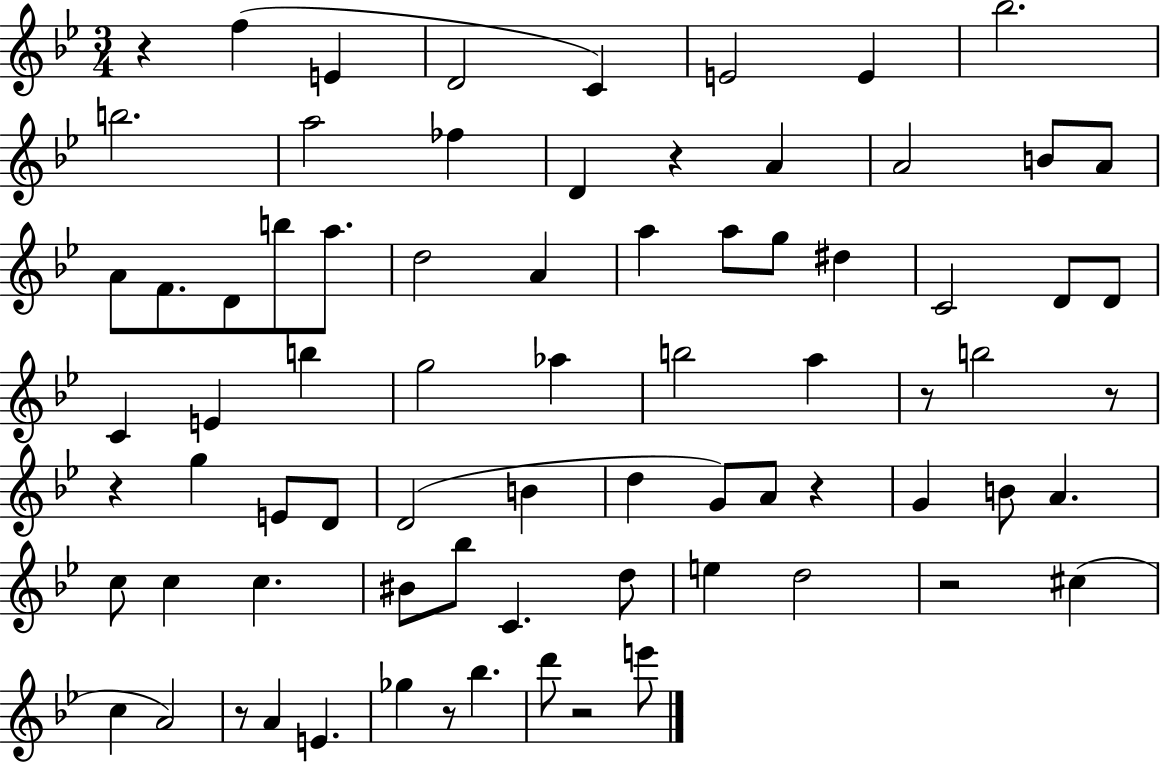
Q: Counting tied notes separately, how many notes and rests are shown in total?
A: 76